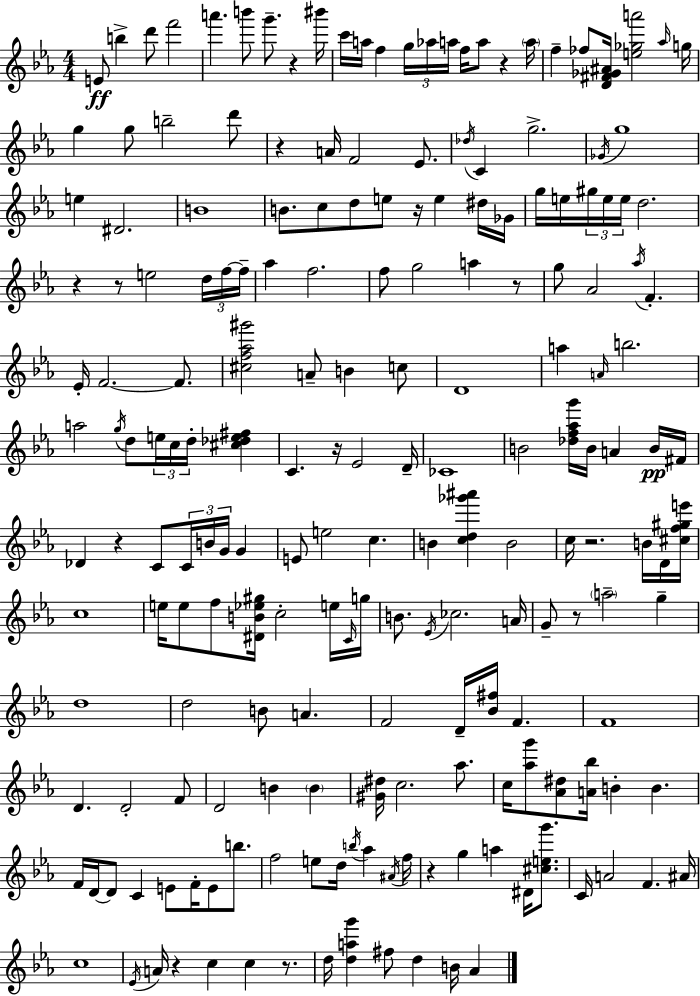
E4/e B5/q D6/e F6/h A6/q. B6/e G6/e. R/q B#6/s C6/s A5/s F5/q 3(G5/s Ab5/s A5/s) F5/s A5/e R/q A5/s F5/q Fb5/e [D4,F#4,Gb4,A#4]/s [E5,Gb5,A6]/h {Ab5/s} G5/s G5/q G5/e B5/h D6/e R/q A4/s F4/h Eb4/e. {Db5/s} C4/q G5/h. {Gb4/s} G5/w E5/q D#4/h. B4/w B4/e. C5/e D5/e E5/e R/s E5/q D#5/s Gb4/s G5/s E5/s 3(G#5/s E5/s E5/s) D5/h. R/q R/e E5/h 3(D5/s F5/s F5/s) Ab5/q F5/h. F5/e G5/h A5/q R/e G5/e Ab4/h {Ab5/s} F4/q. Eb4/s F4/h. F4/e. [C#5,F5,Ab5,G#6]/h A4/e B4/q C5/e D4/w A5/q {A4/s} B5/h. A5/h {G5/s} D5/e 3(E5/s C5/s D5/s) [C#5,Db5,E5,F#5]/q C4/q. R/s Eb4/h D4/s Cb4/w B4/h [Db5,F5,Ab5,G6]/s B4/s A4/q B4/s F#4/s Db4/q R/q C4/e 3(C4/s B4/s G4/s) G4/q E4/e E5/h C5/q. B4/q [C5,D5,Gb6,A#6]/q B4/h C5/s R/h. B4/s D4/s [C#5,F5,G#5,E6]/s C5/w E5/s E5/e F5/e [D#4,B4,Eb5,G#5]/s C5/h E5/s {C4/s} G5/s B4/e. {Eb4/s} Cb5/h. A4/s G4/e R/e A5/h G5/q D5/w D5/h B4/e A4/q. F4/h D4/s [Bb4,F#5]/s F4/q. F4/w D4/q. D4/h F4/e D4/h B4/q B4/q [G#4,D#5]/s C5/h. Ab5/e. C5/s [Ab5,G6]/e [Ab4,D#5]/e [A4,Bb5]/s B4/q B4/q. F4/s D4/s D4/e C4/q E4/e F4/s E4/e B5/e. F5/h E5/e D5/s {B5/s} Ab5/q {A#4/s} F5/s R/q G5/q A5/q D#4/s [C#5,E5,G6]/e. C4/s A4/h F4/q. A#4/s C5/w {Eb4/s} A4/s R/q C5/q C5/q R/e. D5/s [D5,A5,G6]/q F#5/e D5/q B4/s Ab4/q